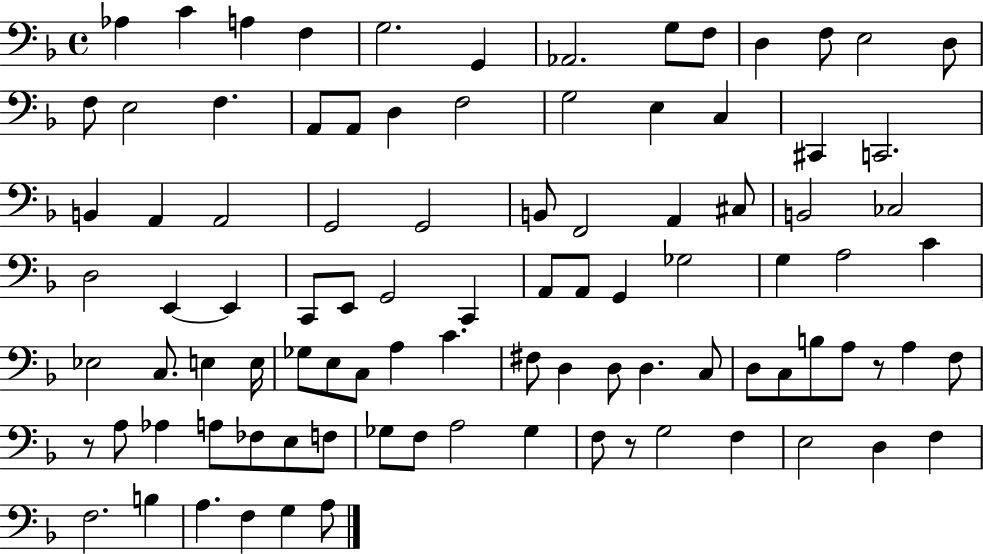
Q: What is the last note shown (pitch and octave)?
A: A3